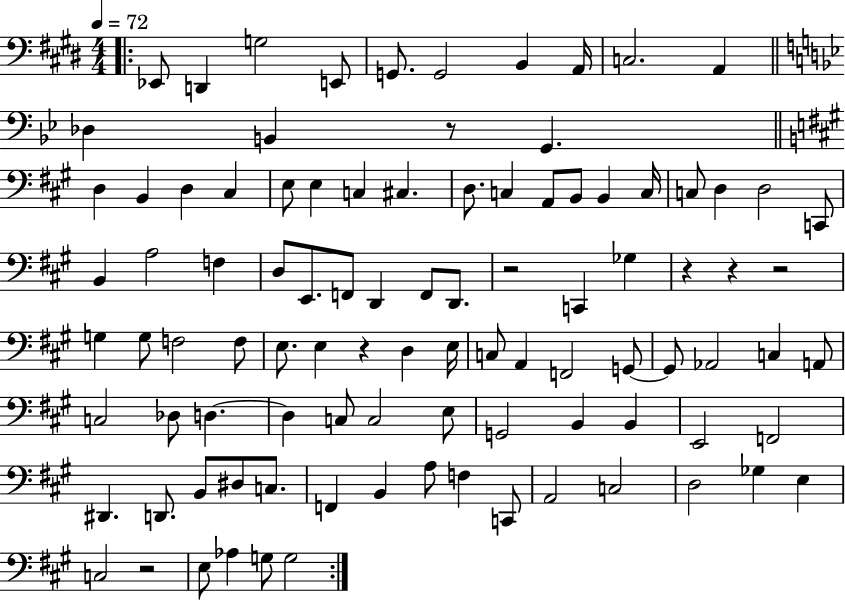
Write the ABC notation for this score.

X:1
T:
M:4/4
L:1/8
Q:1/4=72
K:E clef=bass
|: _E,, =D,,2 =G,4 =E,, | =G,,3/2 =G,,4 B,,2 A,,/2 | =C,6 A,,2 ||
K:Gm clef=bass
_D,2 =B,,2 z G,,3 ||
K:A clef=bass
D,2 B,,2 D,2 C,2 | E, E,2 =C,2 ^C,3 | D,3/2 =C,2 A,, B,, B,,2 =C,/2 | =C, D,2 D,4 =C,, |
B,,2 A,4 =F,2 | D, E,,3/2 =F,, D,,2 =F,, D,,3/2 | z4 =C,,2 _G,2 | z2 z2 z4 |
=G,2 =G, =F,4 =F, | E,3/2 E,2 z2 D,2 E,/2 | =C, A,,2 =F,,4 =G,,- | =G,, _A,,4 =C,2 =A,, |
=C,4 _D, =D,3- | D,2 =C, =C,4 E, | =G,,4 B,,2 B,,2 | E,,4 =F,,4 |
^D,,3 =D,,3/2 B,, ^D, =C,3/2 | =F,,2 B,,2 A, =F,2 =C,, | A,,4 =C,4 | D,4 _G,2 E,2 |
=C,4 z4 | E, _A,2 =G, =G,4 :|